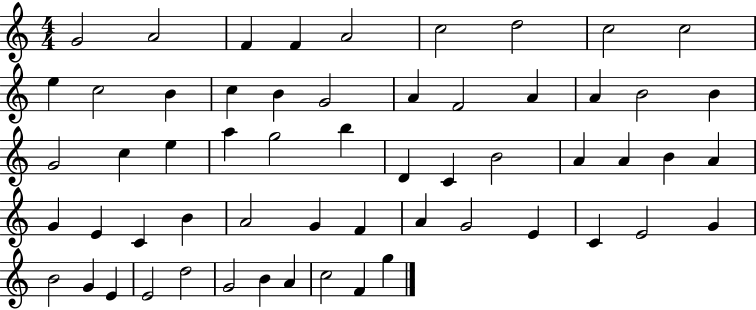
X:1
T:
M:4/4
L:1/8
K:C
G4 A4 | F2 F2 A4 | c4 d4 | c4 c4 |
e2 c4 B2 | c2 B2 G4 | A2 F4 A2 | A2 B4 B2 |
G4 c2 e2 | a2 g4 b2 | D2 C2 B4 | A2 A2 B2 A2 |
G2 E2 C2 B2 | A4 G2 F2 | A2 G4 E2 | C2 E4 G2 |
B4 G2 E2 | E4 d4 | G4 B2 A2 | c4 F2 g2 |]